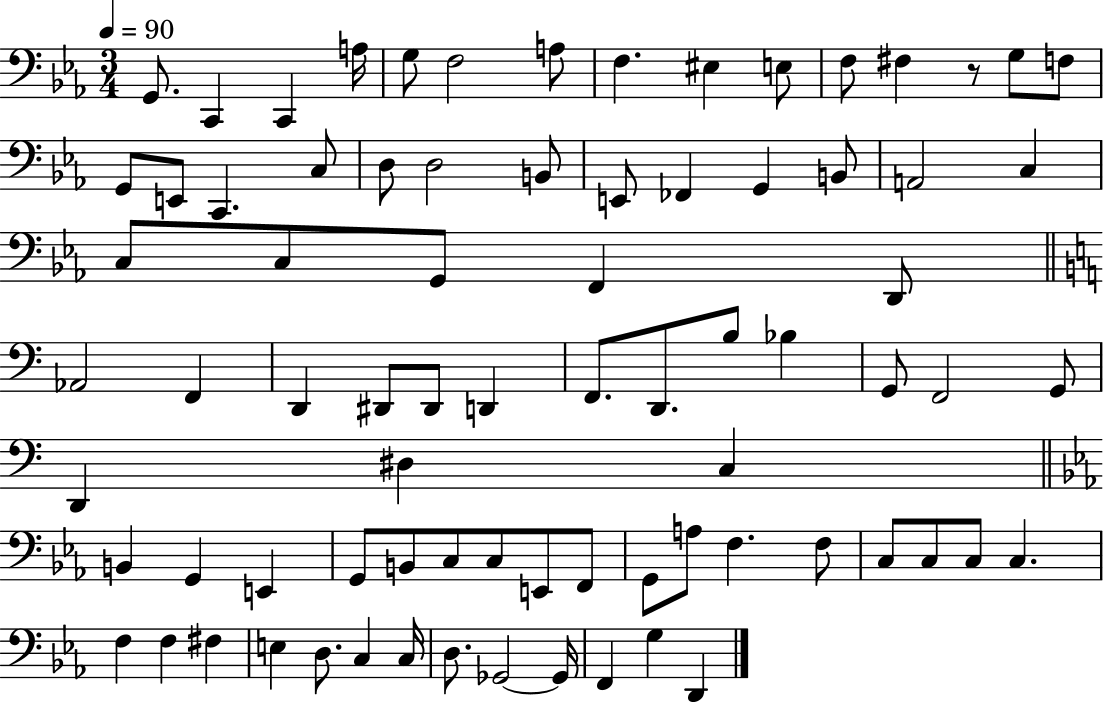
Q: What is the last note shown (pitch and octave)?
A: D2